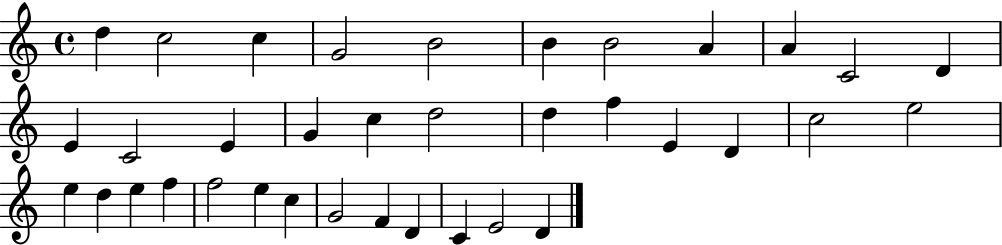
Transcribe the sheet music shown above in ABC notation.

X:1
T:
M:C
L:1/8
K:C
d2 c4 c2 | G4 B4 | B2 B4 A2 | A2 C4 D2 |
E2 C4 E2 | G2 c2 d4 | d2 f2 E2 D2 | c4 e4 |
e2 d2 e2 f2 | f4 e2 c2 | G4 F2 D2 | C2 E4 D2 |]